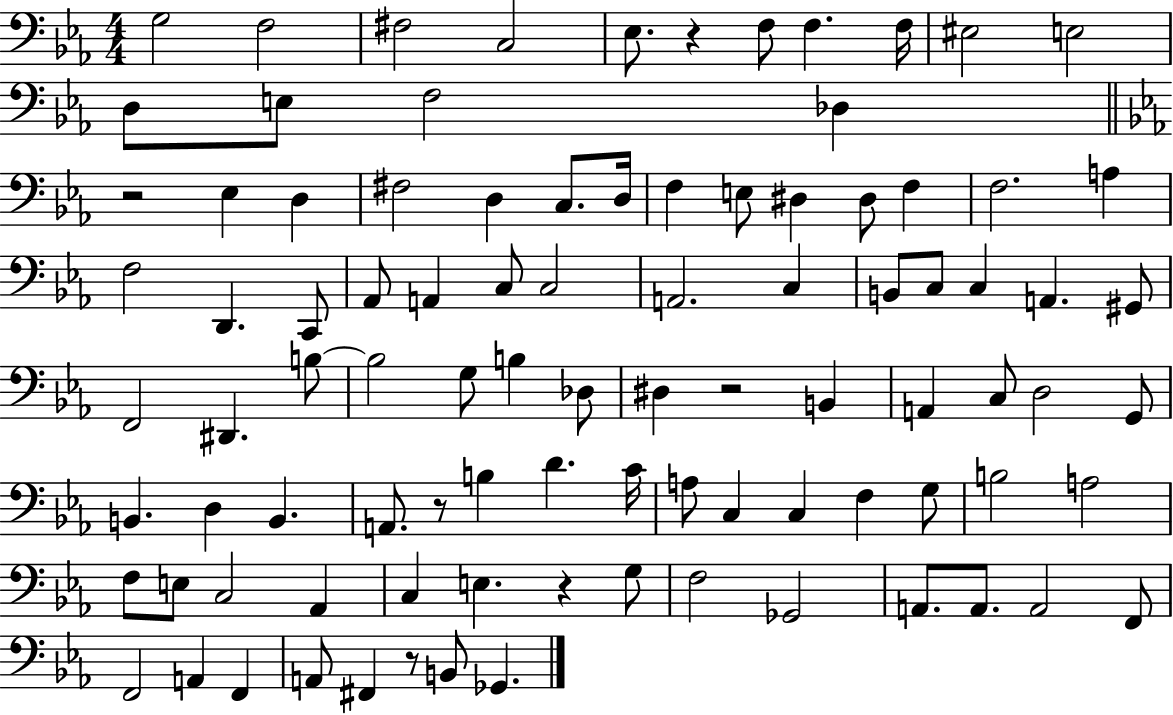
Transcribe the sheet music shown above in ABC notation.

X:1
T:
M:4/4
L:1/8
K:Eb clef=bass
G,4 F,4 | ^F,4 C,4 | E,3/2 z2 F, F,3 F,/2 | ^E,4 =E,4 |
D, =E, F,4 _D,2 ||
K:Eb clef=bass
z4 E,2 D,2 | ^F,4 D,2 C,3/2 D,/2 | F,2 =E, ^D,2 ^D, F,2 | F,6 =A,2 |
F,4 D,,3 C,, | A,, =A,,2 C, C,4 | =A,,6 C,2 | =B,, C, C,2 =A,,3 ^G,, |
F,,4 ^D,,3 =B,- | =B,4 G, =B,2 _D, | ^D,2 z4 =B,,2 | =A,,2 C, D,4 G,, |
=B,,3 D,2 =B,,3 | =A,,3/2 z =B,2 D3 C/2 | =A, C,2 C,2 F,2 G, | =B,4 =A,4 |
F, =E, C,4 A,,2 | C,2 =E,3 z2 G, | F,4 _G,,4 | =A,,3/2 =A,,3/2 =A,,4 F,, |
F,,4 =A,,2 F,,2 | =A,, ^F,,2 z =B,, _G,,3 |]